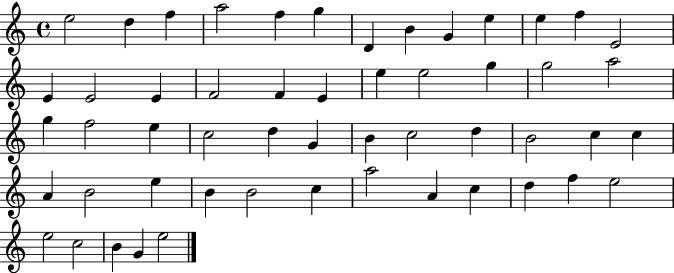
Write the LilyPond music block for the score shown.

{
  \clef treble
  \time 4/4
  \defaultTimeSignature
  \key c \major
  e''2 d''4 f''4 | a''2 f''4 g''4 | d'4 b'4 g'4 e''4 | e''4 f''4 e'2 | \break e'4 e'2 e'4 | f'2 f'4 e'4 | e''4 e''2 g''4 | g''2 a''2 | \break g''4 f''2 e''4 | c''2 d''4 g'4 | b'4 c''2 d''4 | b'2 c''4 c''4 | \break a'4 b'2 e''4 | b'4 b'2 c''4 | a''2 a'4 c''4 | d''4 f''4 e''2 | \break e''2 c''2 | b'4 g'4 e''2 | \bar "|."
}